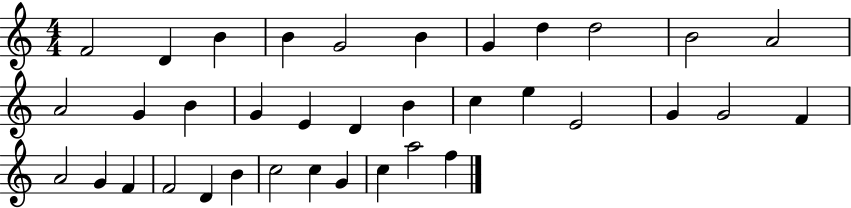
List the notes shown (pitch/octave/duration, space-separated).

F4/h D4/q B4/q B4/q G4/h B4/q G4/q D5/q D5/h B4/h A4/h A4/h G4/q B4/q G4/q E4/q D4/q B4/q C5/q E5/q E4/h G4/q G4/h F4/q A4/h G4/q F4/q F4/h D4/q B4/q C5/h C5/q G4/q C5/q A5/h F5/q